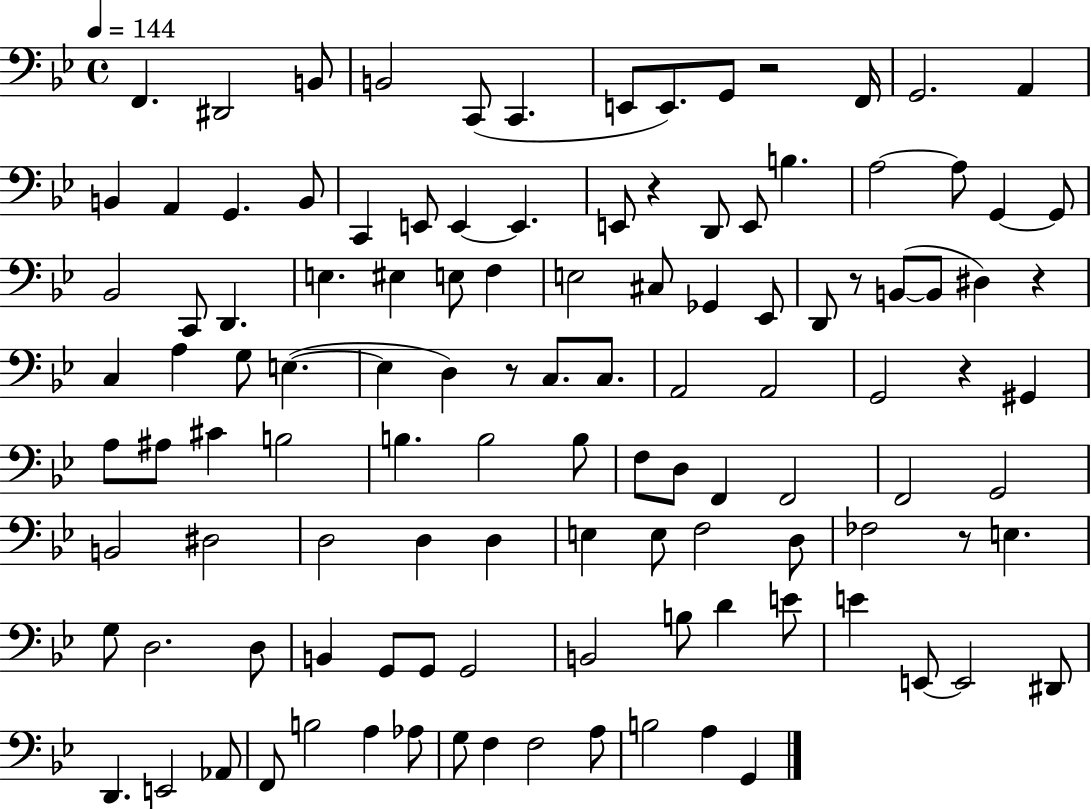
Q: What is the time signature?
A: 4/4